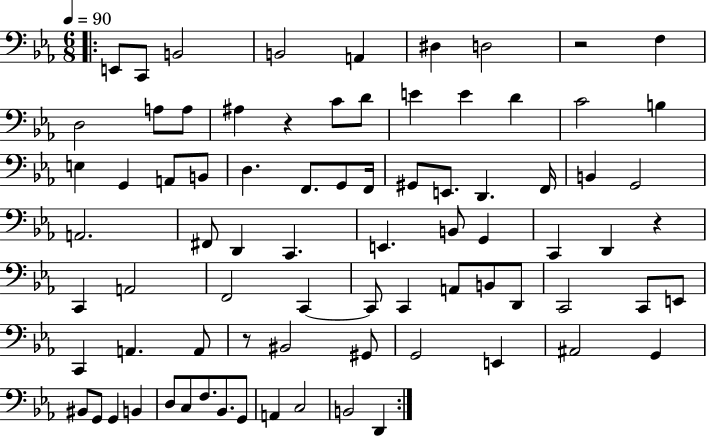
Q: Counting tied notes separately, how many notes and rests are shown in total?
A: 80